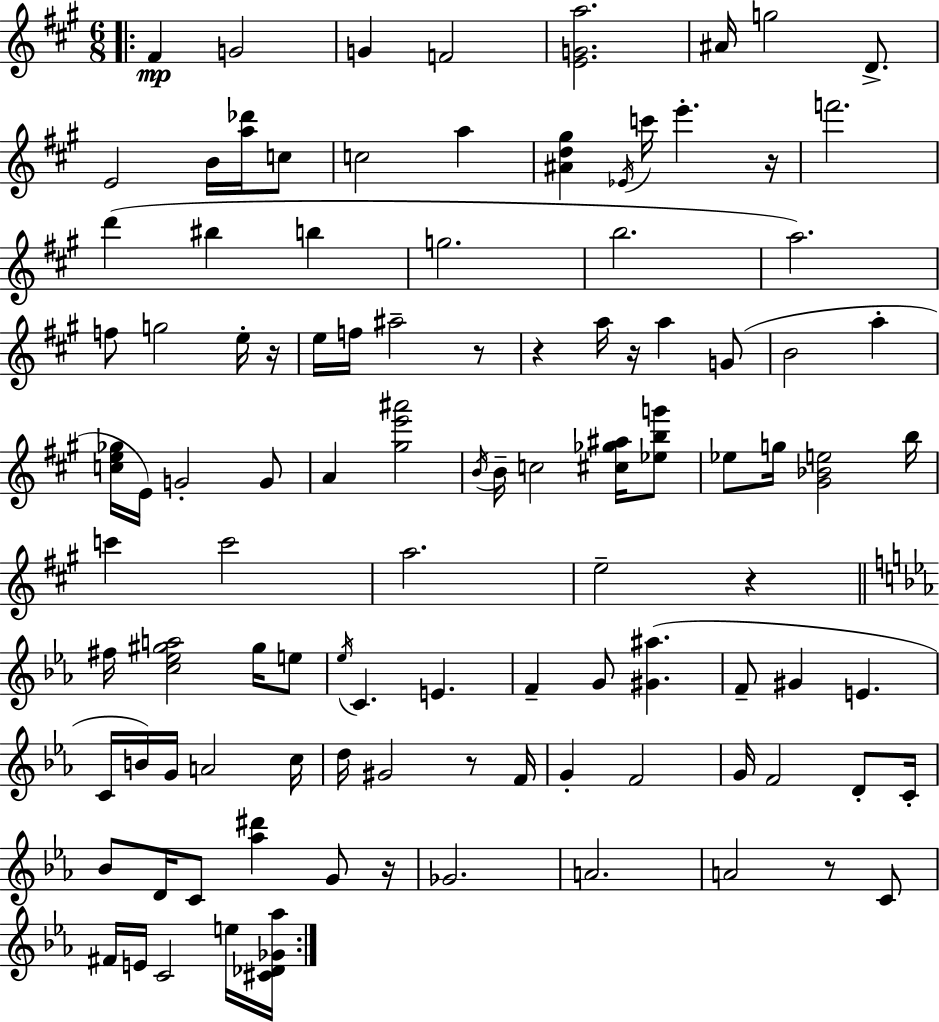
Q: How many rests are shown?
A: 9